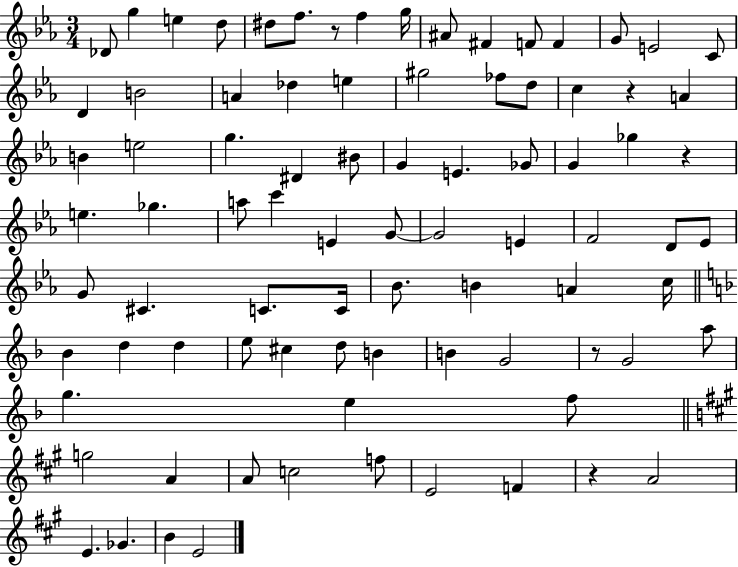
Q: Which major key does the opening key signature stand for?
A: Eb major